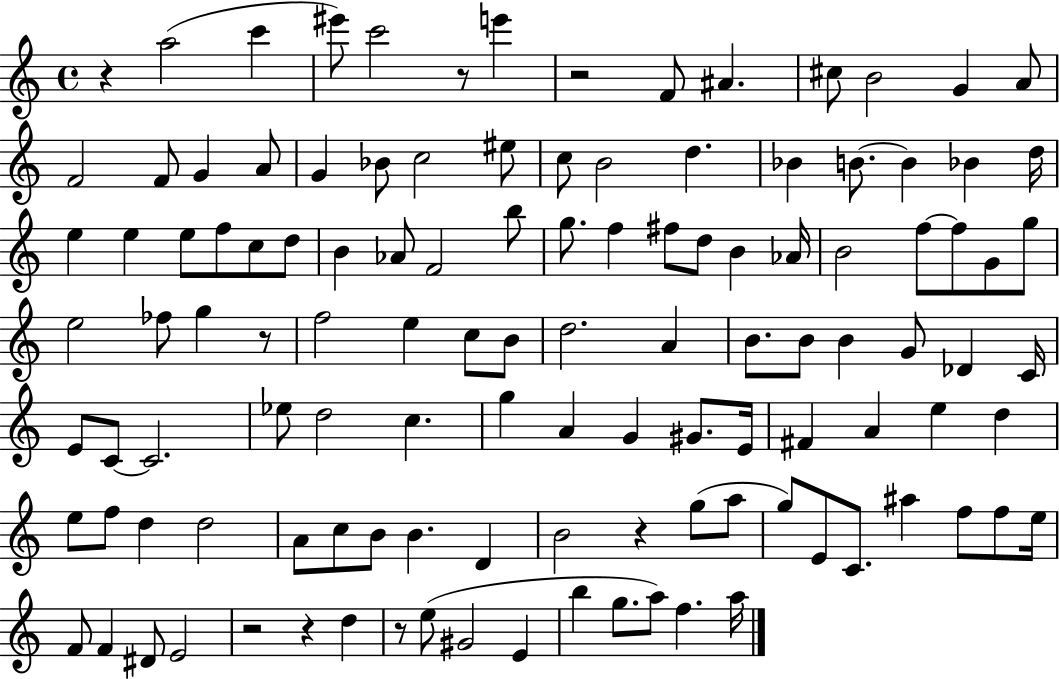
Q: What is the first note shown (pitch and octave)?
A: A5